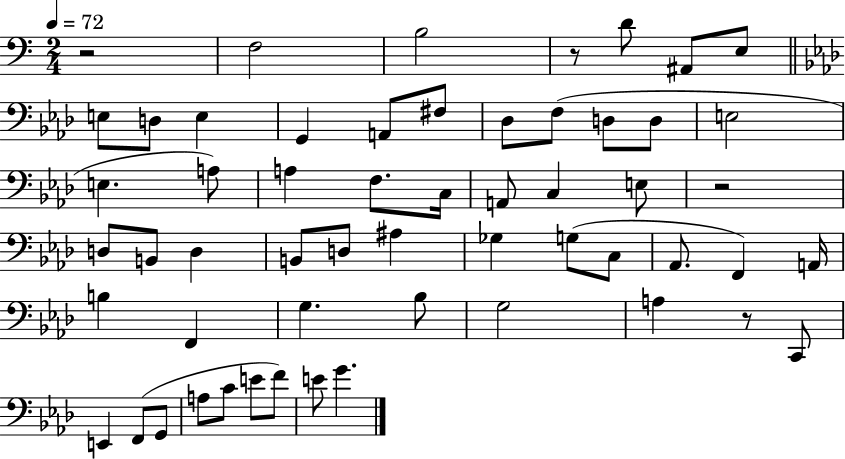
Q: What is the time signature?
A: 2/4